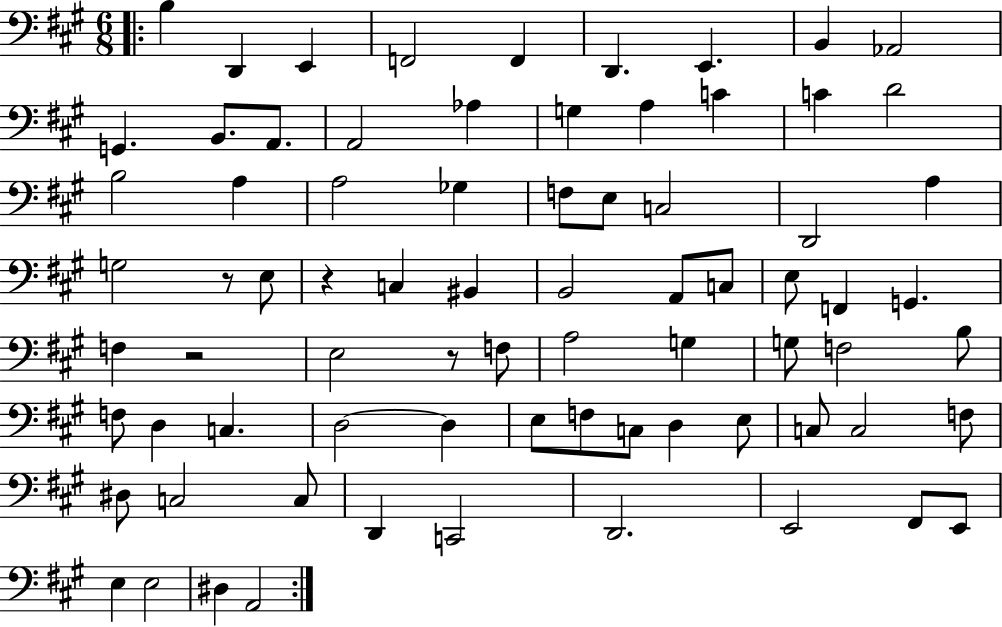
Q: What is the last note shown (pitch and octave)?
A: A2